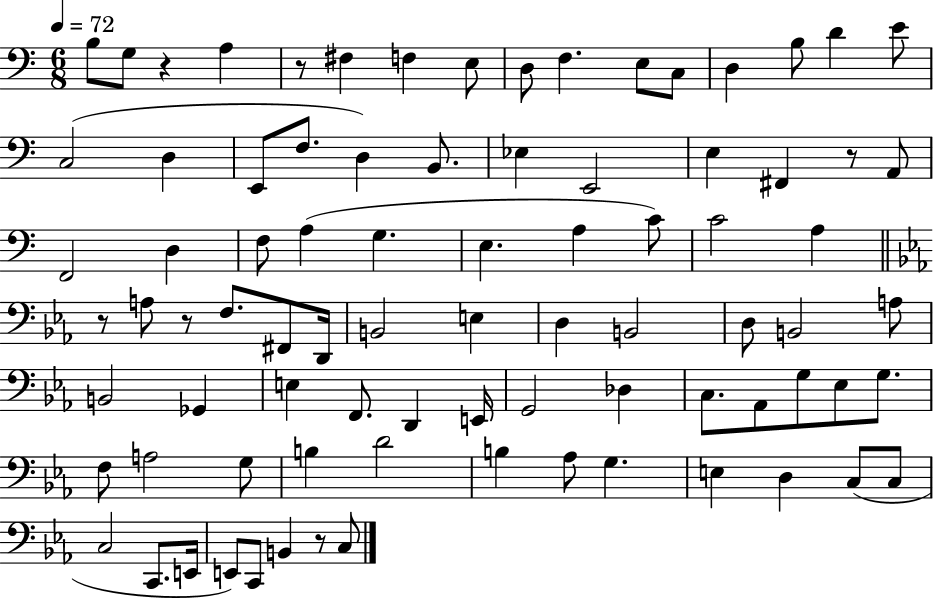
X:1
T:
M:6/8
L:1/8
Q:1/4=72
K:C clef=bass
B, G, z2 A,2 | z ^F,2 =F,2 E, | D, F,3 E, C, | D,2 B, D2 E |
(C,4 D,2 | E,, F,3/2 D,2) B,,3/2 | _E,2 =E,,4 | E,2 ^F,,2 z A,, |
F,,4 D,2 | F, (A,2 G,3 | E,3 A,2 C) | C4 A,2 ||
K:Cm clef=bass
z =A, z F,3/2 ^F,, D,,/2 | =B,,4 =E,2 | D,2 =B,,4 | D, =B,,4 =A, |
=B,,4 _G,,2 | =E,2 F,,3/2 D,,2 =E,,/2 | G,,4 _D,2 | C,3/2 A,, G, E, G,3/2 |
F, =A,4 G, | =B,2 D4 | =B,2 A, G,3 | =E,2 D,2 (C, C, |
C,4 C,,3/2 =E,,/2 | =E,,) C,, =B,,2 z C, |]